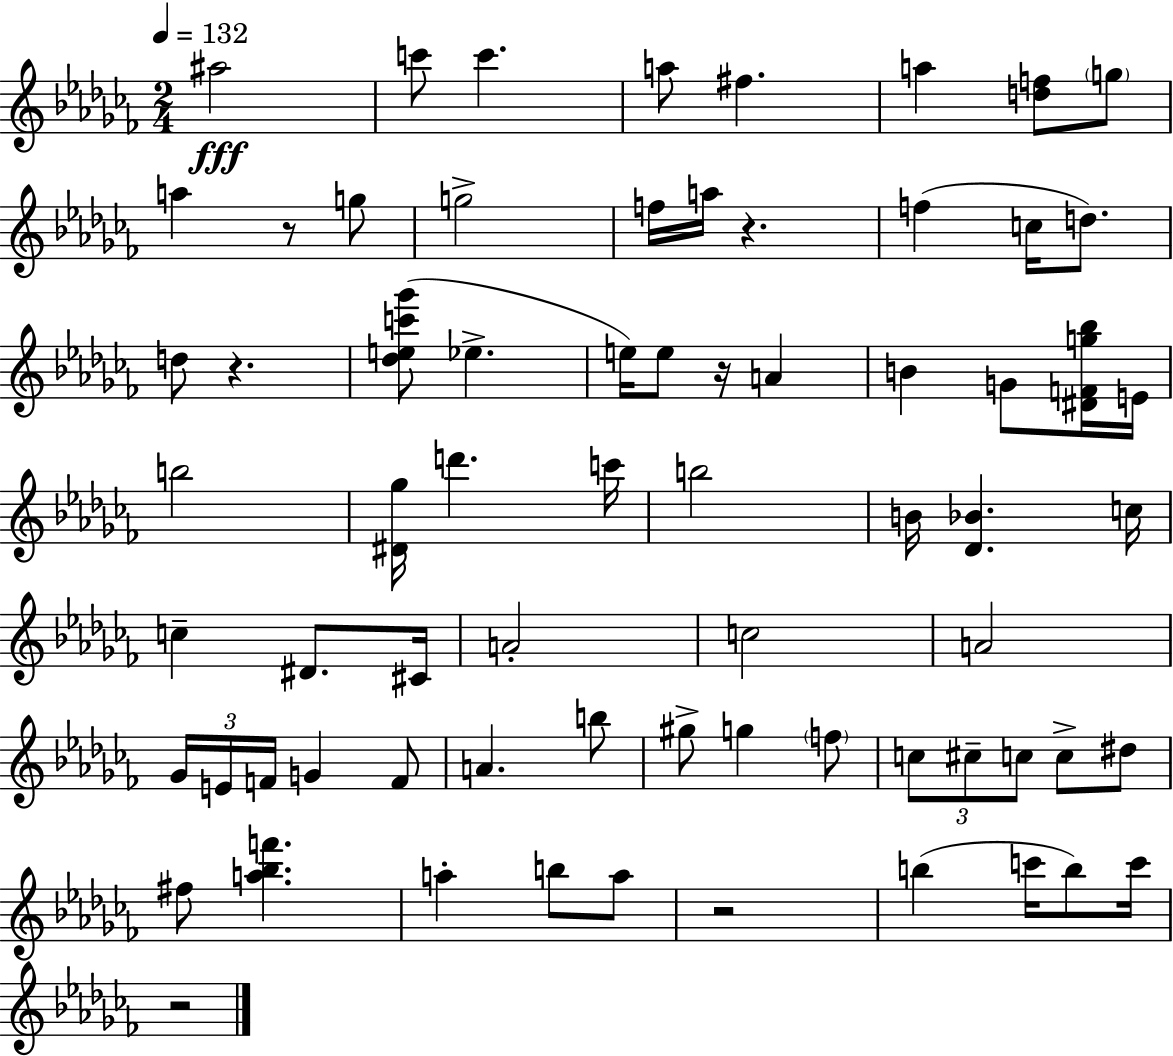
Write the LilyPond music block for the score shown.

{
  \clef treble
  \numericTimeSignature
  \time 2/4
  \key aes \minor
  \tempo 4 = 132
  ais''2\fff | c'''8 c'''4. | a''8 fis''4. | a''4 <d'' f''>8 \parenthesize g''8 | \break a''4 r8 g''8 | g''2-> | f''16 a''16 r4. | f''4( c''16 d''8.) | \break d''8 r4. | <des'' e'' c''' ges'''>8( ees''4.-> | e''16) e''8 r16 a'4 | b'4 g'8 <dis' f' g'' bes''>16 e'16 | \break b''2 | <dis' ges''>16 d'''4. c'''16 | b''2 | b'16 <des' bes'>4. c''16 | \break c''4-- dis'8. cis'16 | a'2-. | c''2 | a'2 | \break \tuplet 3/2 { ges'16 e'16 f'16 } g'4 f'8 | a'4. b''8 | gis''8-> g''4 \parenthesize f''8 | \tuplet 3/2 { c''8 cis''8-- c''8 } c''8-> dis''8 | \break fis''8 <a'' bes'' f'''>4. | a''4-. b''8 a''8 | r2 | b''4( c'''16 b''8) c'''16 | \break r2 | \bar "|."
}